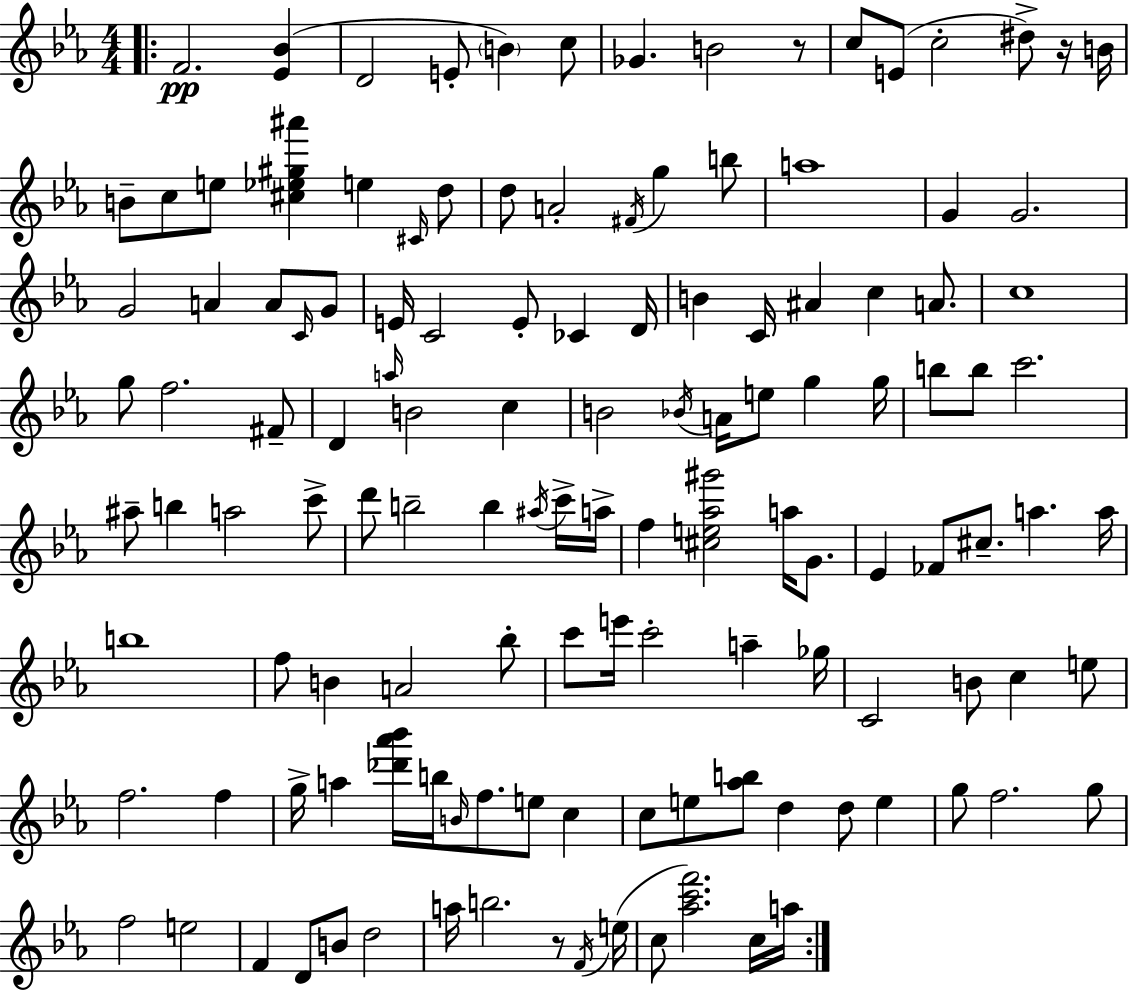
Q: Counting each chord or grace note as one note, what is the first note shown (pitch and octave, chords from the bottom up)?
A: F4